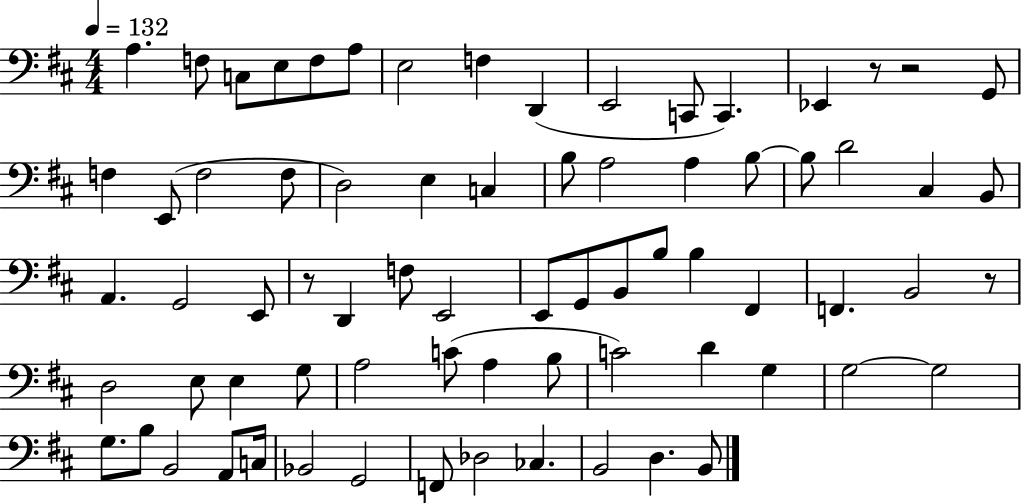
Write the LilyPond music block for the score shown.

{
  \clef bass
  \numericTimeSignature
  \time 4/4
  \key d \major
  \tempo 4 = 132
  a4. f8 c8 e8 f8 a8 | e2 f4 d,4( | e,2 c,8 c,4.) | ees,4 r8 r2 g,8 | \break f4 e,8( f2 f8 | d2) e4 c4 | b8 a2 a4 b8~ | b8 d'2 cis4 b,8 | \break a,4. g,2 e,8 | r8 d,4 f8 e,2 | e,8 g,8 b,8 b8 b4 fis,4 | f,4. b,2 r8 | \break d2 e8 e4 g8 | a2 c'8( a4 b8 | c'2) d'4 g4 | g2~ g2 | \break g8. b8 b,2 a,8 c16 | bes,2 g,2 | f,8 des2 ces4. | b,2 d4. b,8 | \break \bar "|."
}